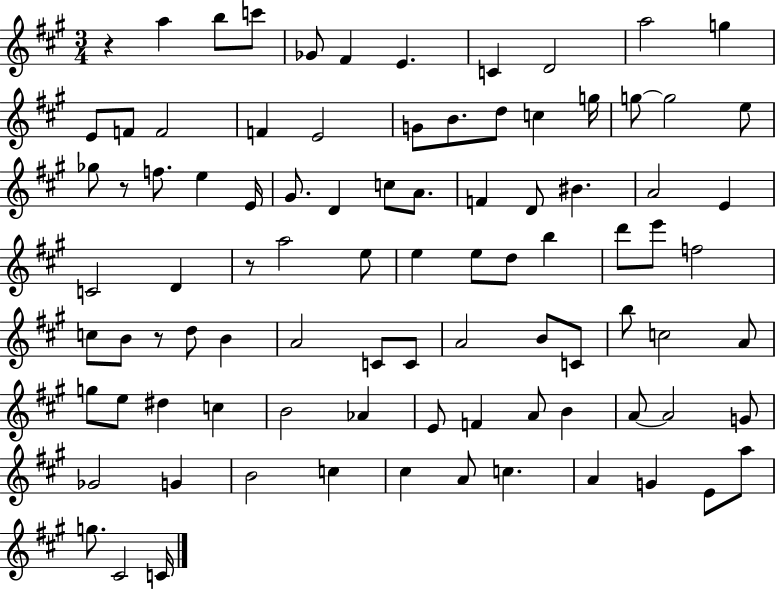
{
  \clef treble
  \numericTimeSignature
  \time 3/4
  \key a \major
  r4 a''4 b''8 c'''8 | ges'8 fis'4 e'4. | c'4 d'2 | a''2 g''4 | \break e'8 f'8 f'2 | f'4 e'2 | g'8 b'8. d''8 c''4 g''16 | g''8~ g''2 e''8 | \break ges''8 r8 f''8. e''4 e'16 | gis'8. d'4 c''8 a'8. | f'4 d'8 bis'4. | a'2 e'4 | \break c'2 d'4 | r8 a''2 e''8 | e''4 e''8 d''8 b''4 | d'''8 e'''8 f''2 | \break c''8 b'8 r8 d''8 b'4 | a'2 c'8 c'8 | a'2 b'8 c'8 | b''8 c''2 a'8 | \break g''8 e''8 dis''4 c''4 | b'2 aes'4 | e'8 f'4 a'8 b'4 | a'8~ a'2 g'8 | \break ges'2 g'4 | b'2 c''4 | cis''4 a'8 c''4. | a'4 g'4 e'8 a''8 | \break g''8. cis'2 c'16 | \bar "|."
}